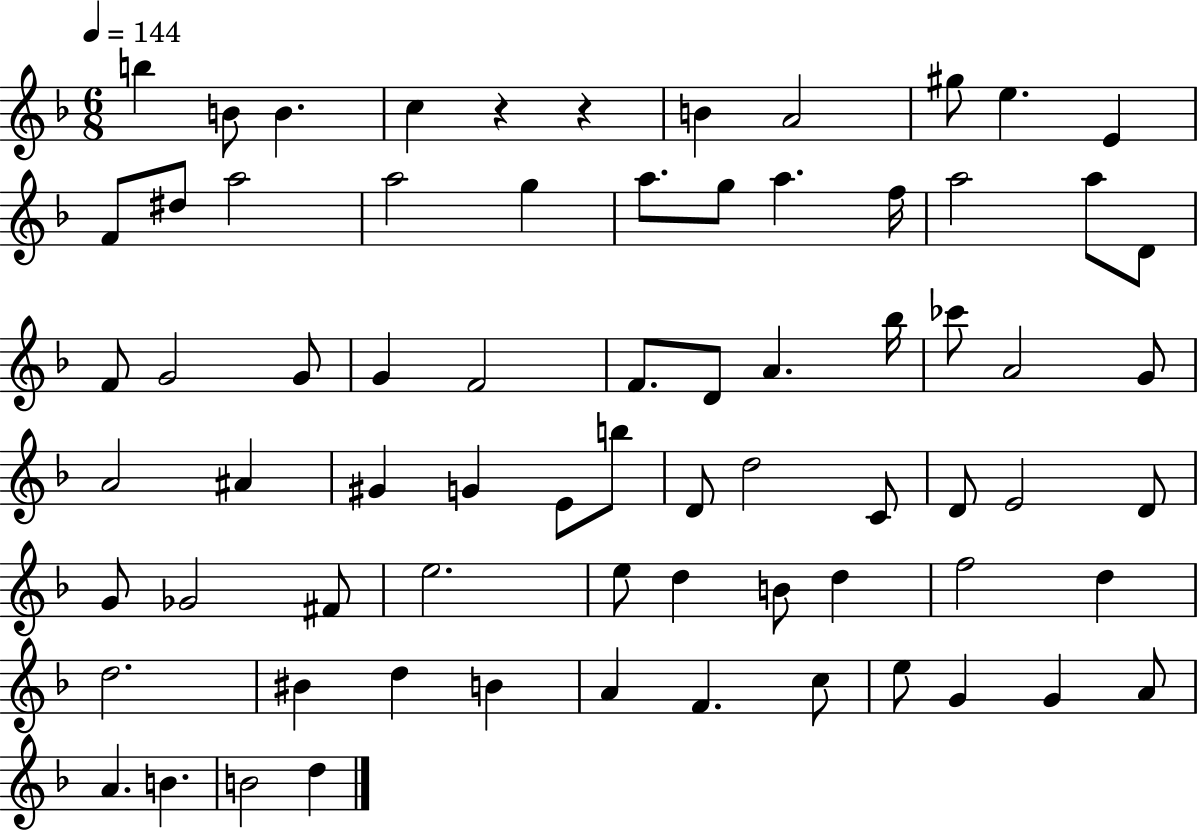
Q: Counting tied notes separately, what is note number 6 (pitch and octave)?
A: A4